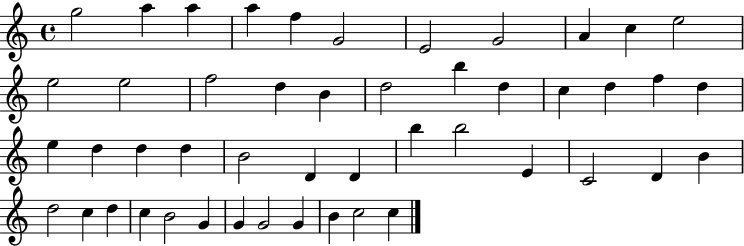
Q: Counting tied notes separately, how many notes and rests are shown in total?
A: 48